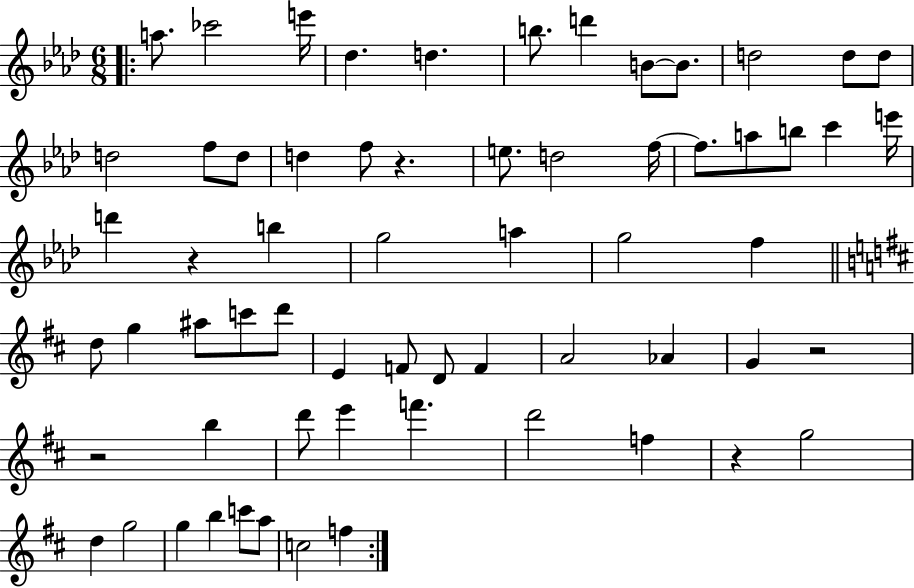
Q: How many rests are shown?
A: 5